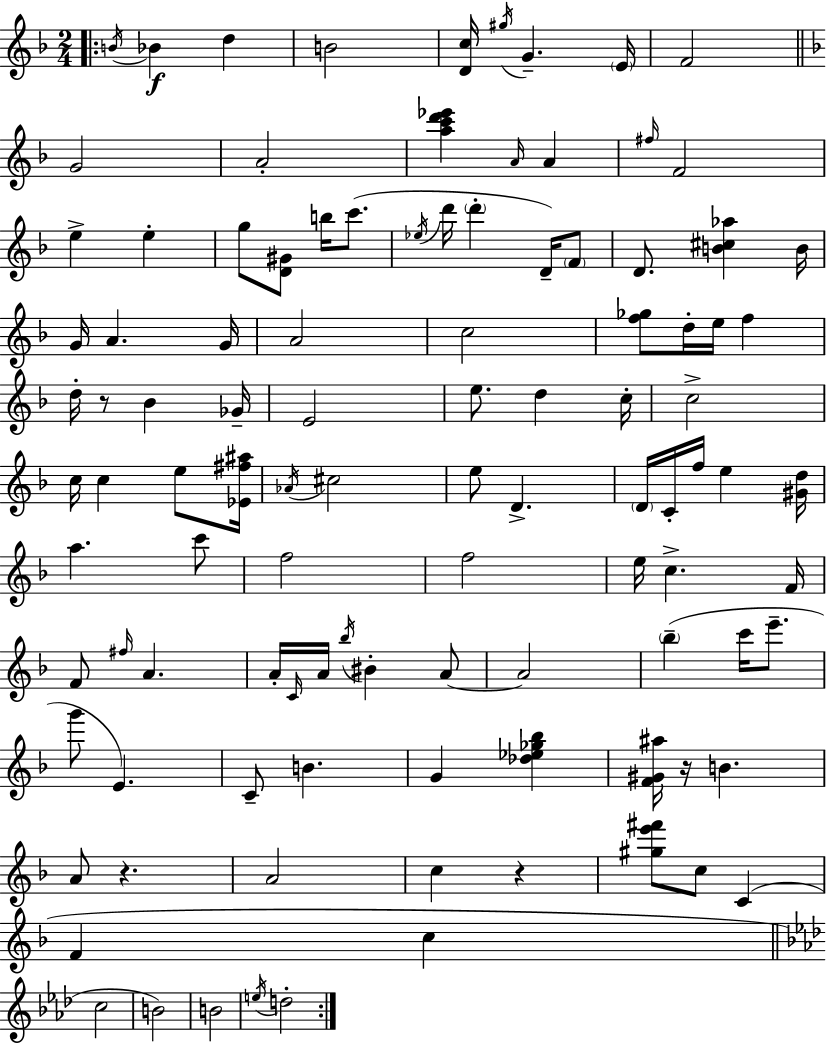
{
  \clef treble
  \numericTimeSignature
  \time 2/4
  \key d \minor
  \repeat volta 2 { \bar ".|:" \acciaccatura { b'16 }\f bes'4 d''4 | b'2 | <d' c''>16 \acciaccatura { gis''16 } g'4.-- \parenthesize e'16 | f'2 | \break \bar "||" \break \key d \minor g'2 | a'2-. | <a'' c''' d''' ees'''>4 \grace { a'16 } a'4 | \grace { fis''16 } f'2 | \break e''4-> e''4-. | g''8 <d' gis'>8 b''16 c'''8.( | \acciaccatura { ees''16 } d'''16 \parenthesize d'''4-. d'16--) \parenthesize f'8 | d'8. <b' cis'' aes''>4 b'16 | \break g'16 a'4. g'16 | a'2 | c''2 | <f'' ges''>8 d''16-. e''16 f''4 | \break d''16-. r8 bes'4 ges'16-- | e'2 | e''8. d''4 c''16-. | c''2-> | \break c''16 c''4 e''8 <ees' fis'' ais''>16 | \acciaccatura { aes'16 } cis''2 | e''8 d'4.-> | \parenthesize d'16 c'16-. f''16 e''4 <gis' d''>16 | \break a''4. c'''8 | f''2 | f''2 | e''16 c''4.-> f'16 | \break f'8 \grace { fis''16 } a'4. | a'16-. \grace { c'16 } a'16 \acciaccatura { bes''16 } bis'4-. a'8~ | a'2 | \parenthesize bes''4--( c'''16 e'''8.-- | \break g'''8 e'4.) | c'8-- b'4. | g'4 <des'' ees'' ges'' bes''>4 | <f' gis' ais''>16 r16 b'4. | \break a'8 r4. | a'2 | c''4 r4 | <gis'' e''' fis'''>8 c''8 c'4( | \break f'4 c''4 | \bar "||" \break \key aes \major c''2 | b'2) | b'2 | \acciaccatura { e''16 } d''2-. | \break }
}